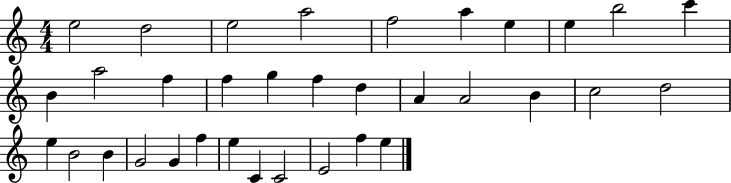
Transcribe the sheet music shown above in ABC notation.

X:1
T:
M:4/4
L:1/8
K:C
e4 d4 | e4 a4 | f4 a2 e2 | e2 b4 c'2 |
B2 a4 f2 | f2 g2 f2 d2 | A2 A4 B2 | c4 d4 |
e2 B4 B2 | G4 G2 f2 | e2 C2 C4 | E4 f2 e2 |]